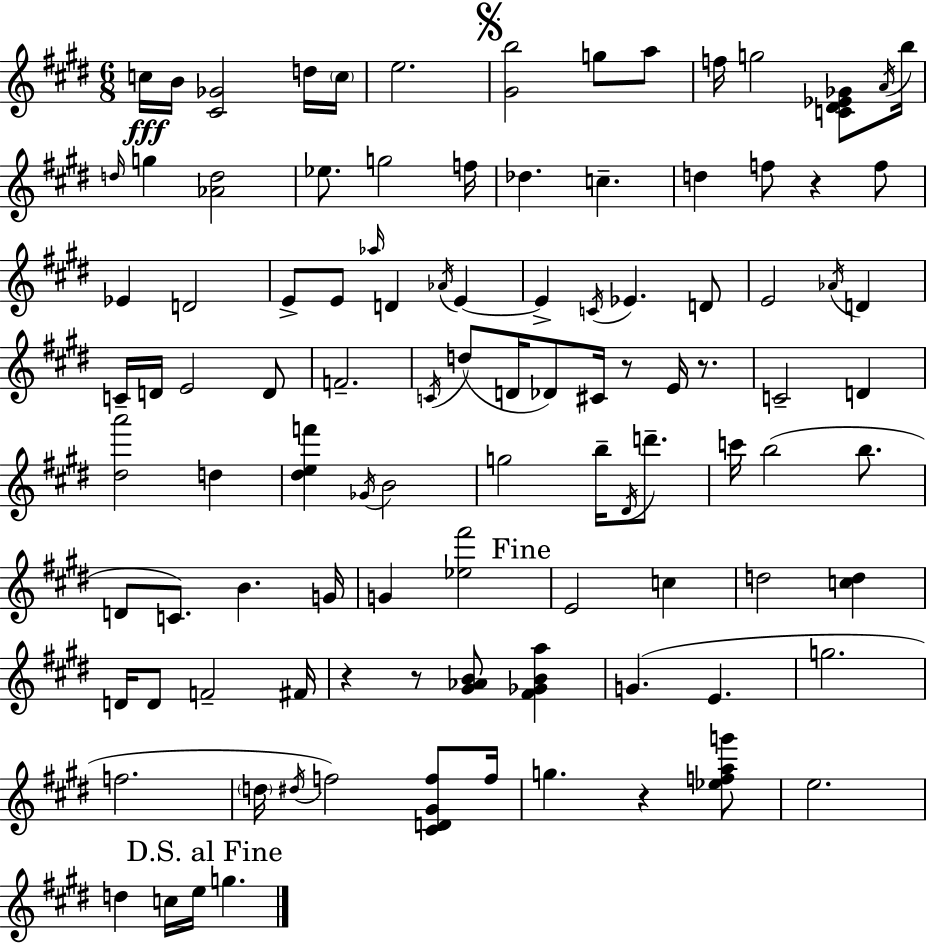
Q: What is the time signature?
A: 6/8